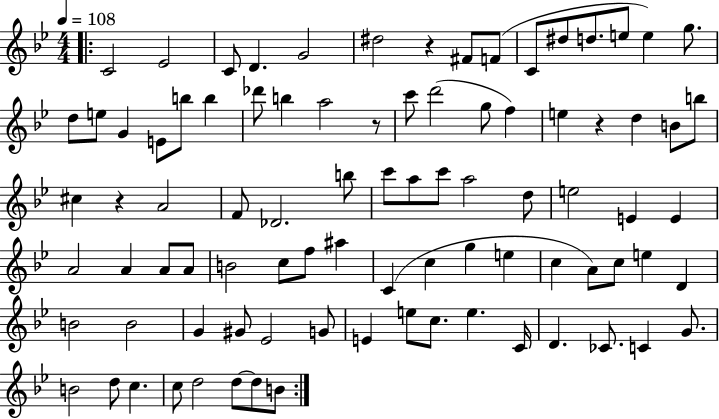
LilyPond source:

{
  \clef treble
  \numericTimeSignature
  \time 4/4
  \key bes \major
  \tempo 4 = 108
  \repeat volta 2 { \bar ".|:" c'2 ees'2 | c'8 d'4. g'2 | dis''2 r4 fis'8 f'8( | c'8 dis''8 d''8. e''8 e''4) g''8. | \break d''8 e''8 g'4 e'8 b''8 b''4 | des'''8 b''4 a''2 r8 | c'''8 d'''2( g''8 f''4) | e''4 r4 d''4 b'8 b''8 | \break cis''4 r4 a'2 | f'8 des'2. b''8 | c'''8 a''8 c'''8 a''2 d''8 | e''2 e'4 e'4 | \break a'2 a'4 a'8 a'8 | b'2 c''8 f''8 ais''4 | c'4( c''4 g''4 e''4 | c''4 a'8) c''8 e''4 d'4 | \break b'2 b'2 | g'4 gis'8 ees'2 g'8 | e'4 e''8 c''8. e''4. c'16 | d'4. ces'8. c'4 g'8. | \break b'2 d''8 c''4. | c''8 d''2 d''8~ d''8 b'8 | }
}